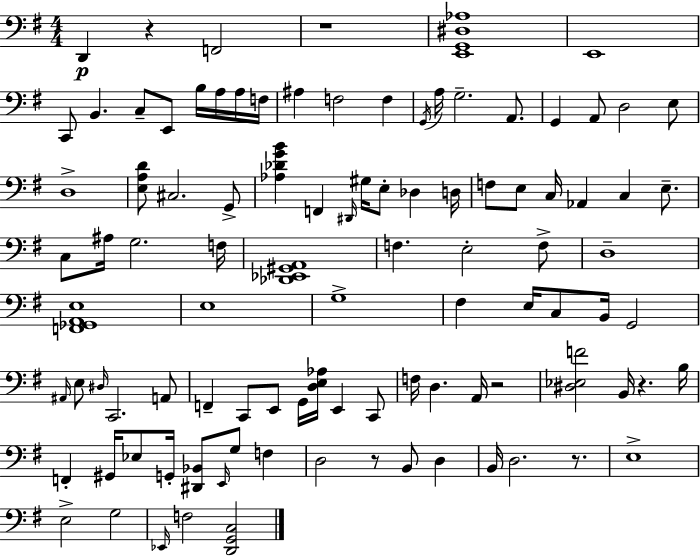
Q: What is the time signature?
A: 4/4